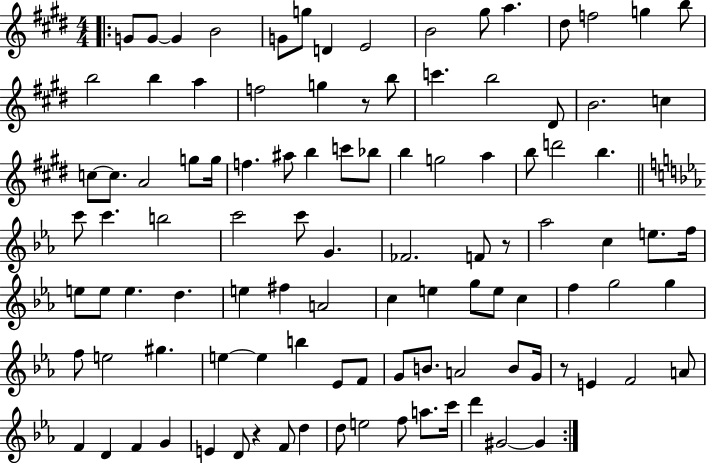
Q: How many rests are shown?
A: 4